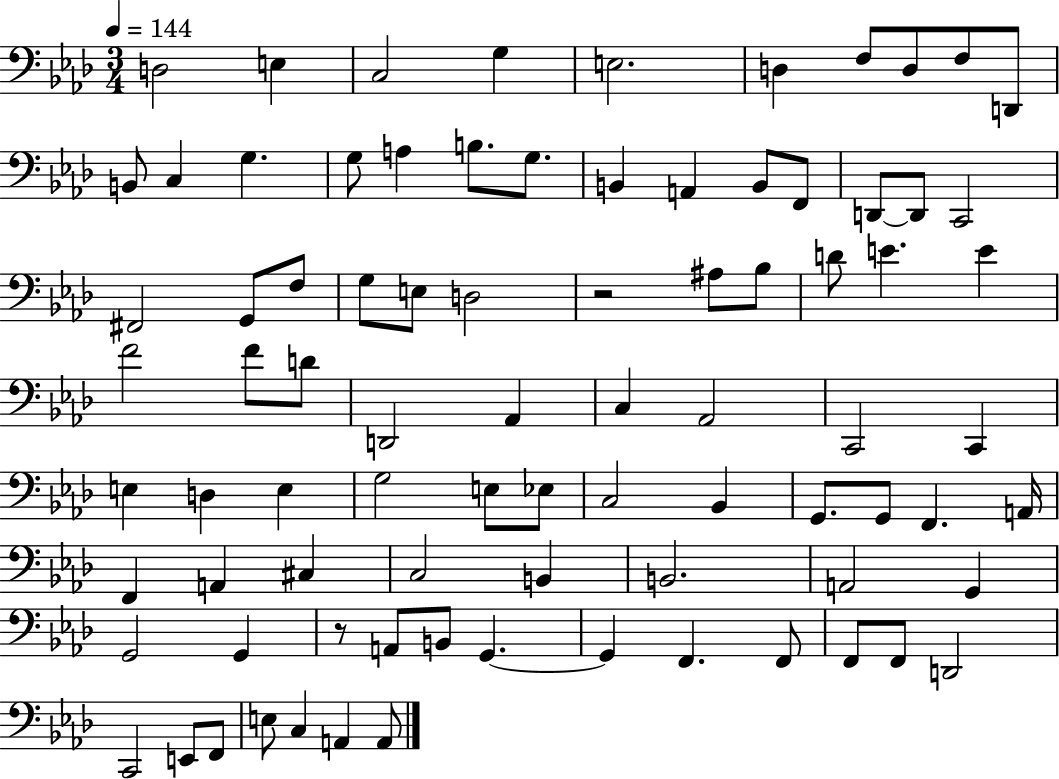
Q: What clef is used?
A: bass